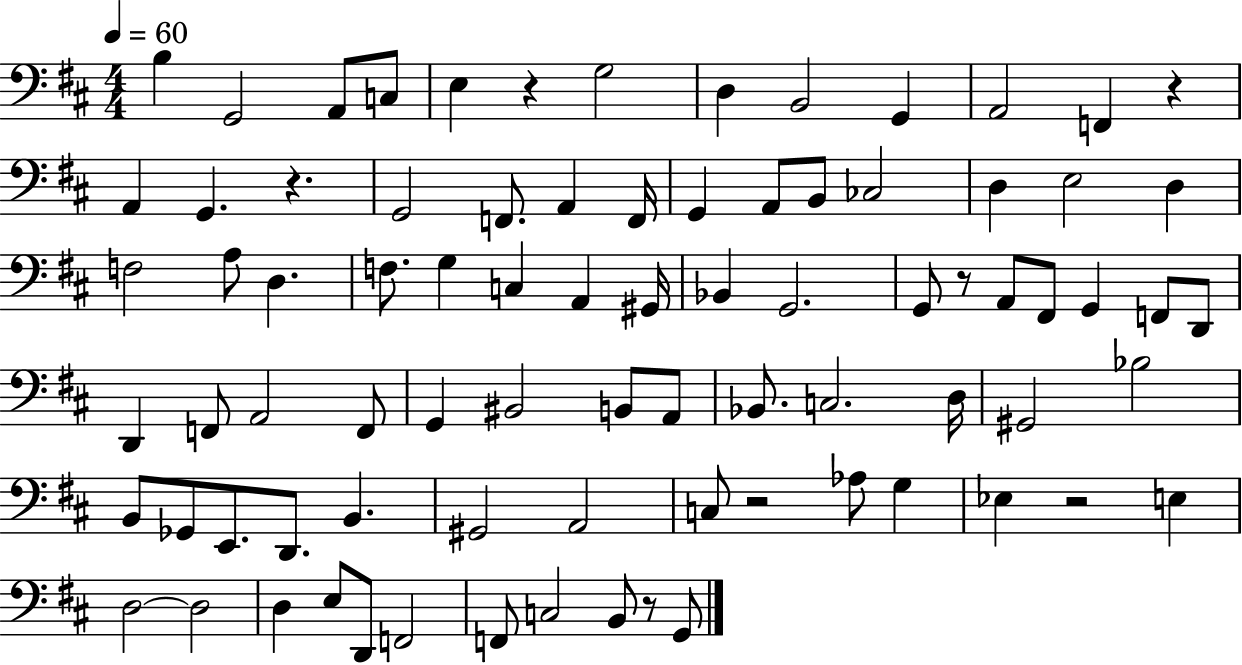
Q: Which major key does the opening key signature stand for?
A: D major